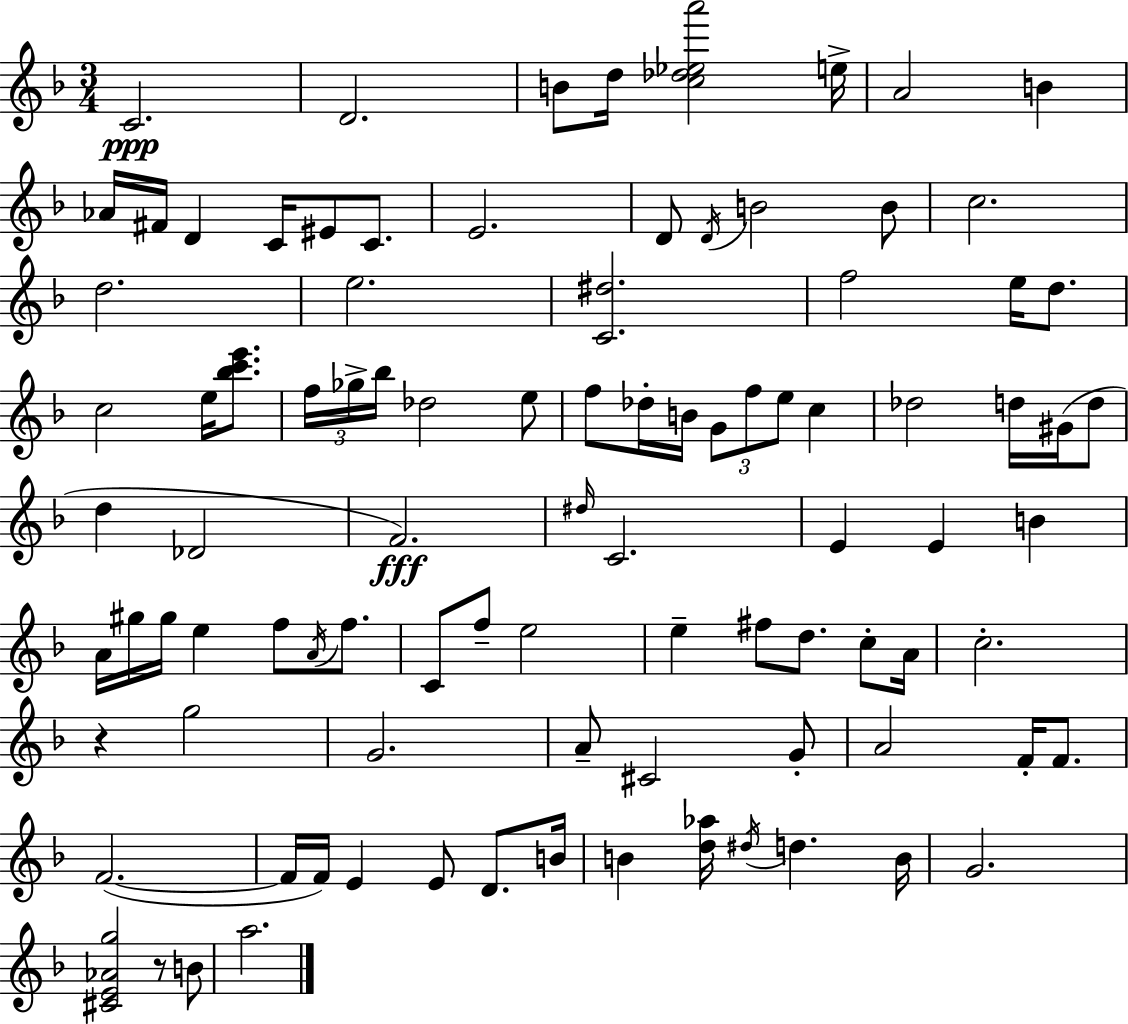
C4/h. D4/h. B4/e D5/s [C5,Db5,Eb5,A6]/h E5/s A4/h B4/q Ab4/s F#4/s D4/q C4/s E#4/e C4/e. E4/h. D4/e {D4/s} B4/h B4/e C5/h. D5/h. E5/h. [C4,D#5]/h. F5/h E5/s D5/e. C5/h E5/s [Bb5,C6,E6]/e. 3(F5/s Gb5/s Bb5/s) Db5/h E5/e F5/e Db5/s B4/s 3(G4/e F5/e E5/e) C5/q Db5/h D5/s G#4/s D5/e D5/q Db4/h F4/h. {D#5/s} C4/h. E4/q E4/q B4/q A4/s G#5/s G#5/s E5/q F5/e {A4/s} F5/e. C4/e F5/e E5/h E5/q F#5/e D5/e. C5/e A4/s C5/h. R/q G5/h G4/h. A4/e C#4/h G4/e A4/h F4/s F4/e. F4/h. F4/s F4/s E4/q E4/e D4/e. B4/s B4/q [D5,Ab5]/s {D#5/s} D5/q. B4/s G4/h. [C#4,E4,Ab4,G5]/h R/e B4/e A5/h.